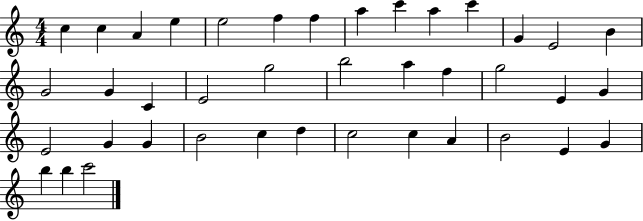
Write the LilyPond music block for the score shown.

{
  \clef treble
  \numericTimeSignature
  \time 4/4
  \key c \major
  c''4 c''4 a'4 e''4 | e''2 f''4 f''4 | a''4 c'''4 a''4 c'''4 | g'4 e'2 b'4 | \break g'2 g'4 c'4 | e'2 g''2 | b''2 a''4 f''4 | g''2 e'4 g'4 | \break e'2 g'4 g'4 | b'2 c''4 d''4 | c''2 c''4 a'4 | b'2 e'4 g'4 | \break b''4 b''4 c'''2 | \bar "|."
}